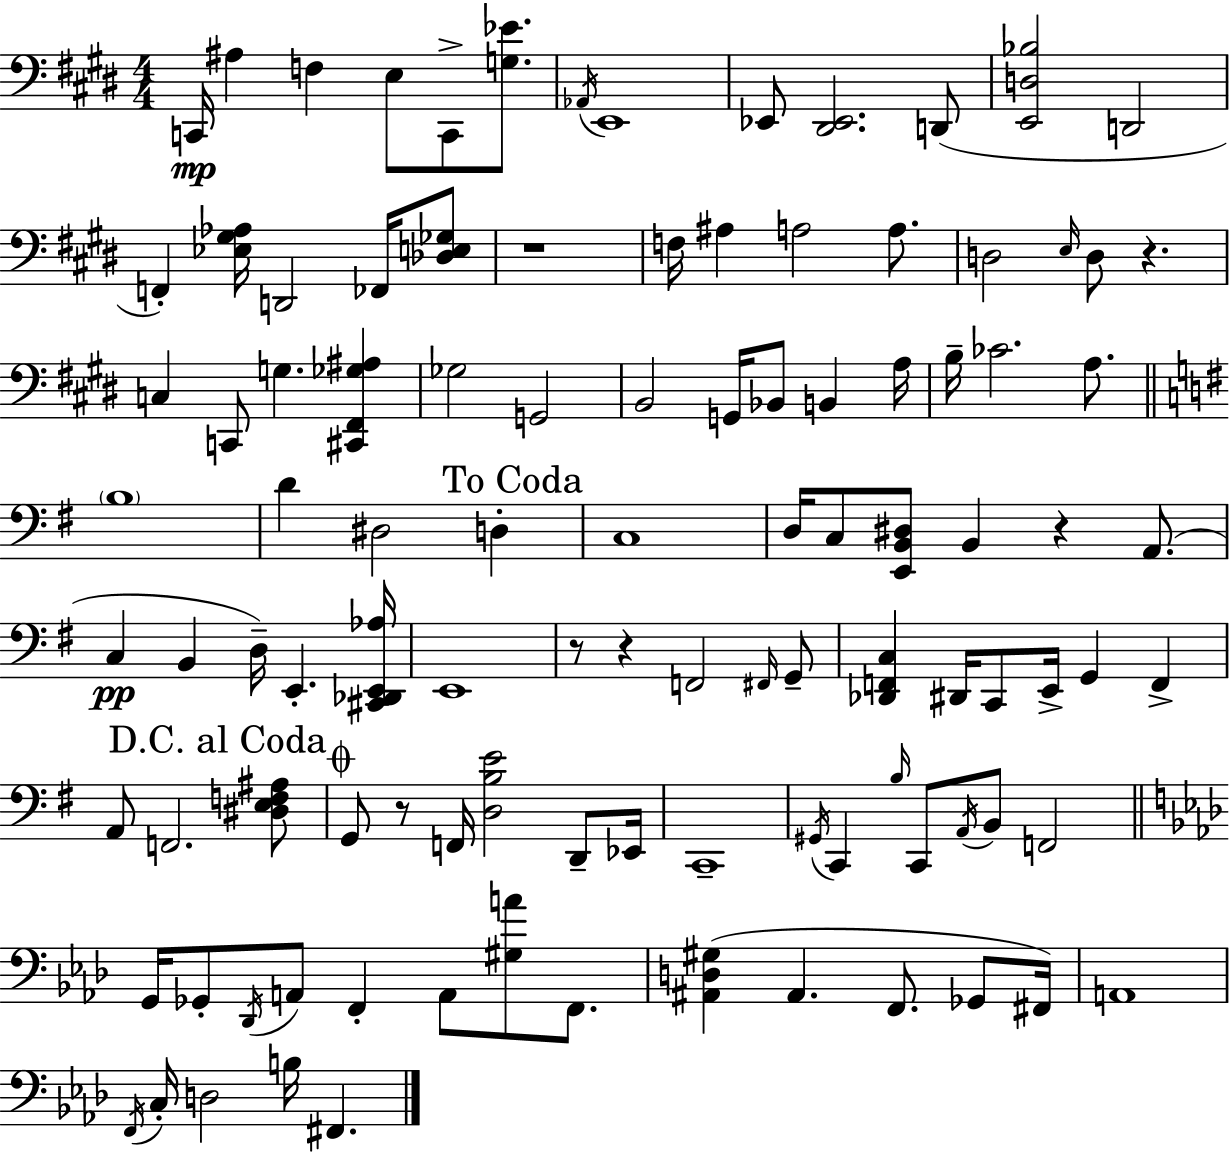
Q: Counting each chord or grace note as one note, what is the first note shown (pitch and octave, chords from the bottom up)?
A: C2